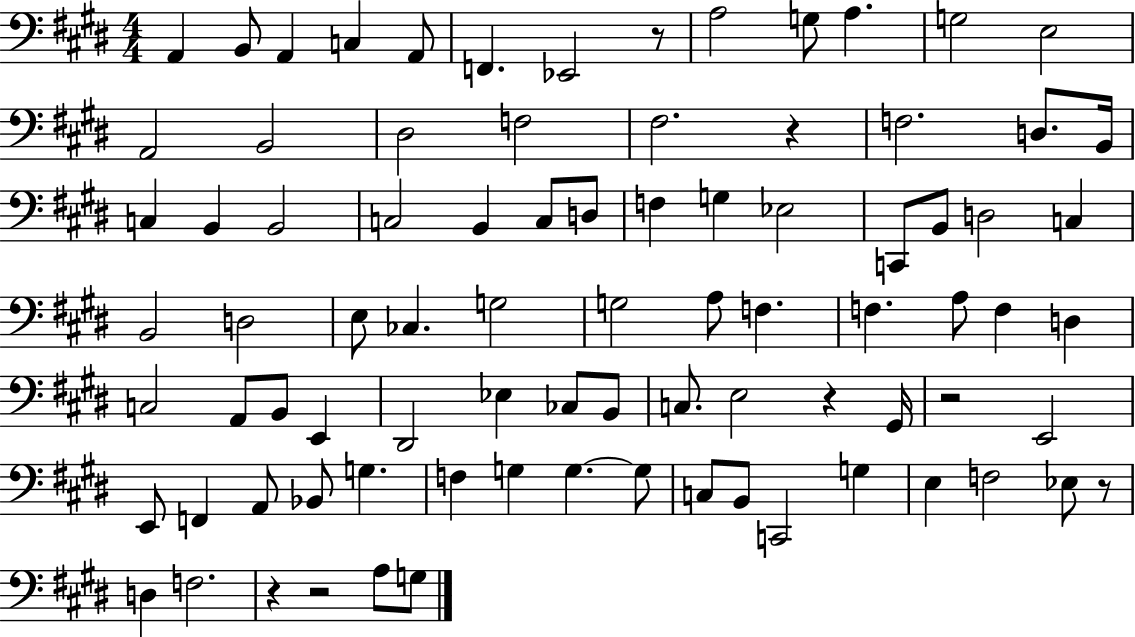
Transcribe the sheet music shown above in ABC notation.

X:1
T:
M:4/4
L:1/8
K:E clef=bass
A,,2 B,, A,,2 =C,2 A,, | =F,,3 _E,,4 z | A,4 =G, A,3 | =G,4 E,4 |
A,,4 B,,4 | D,4 =F,4 | F,6 z2 | =F,6 =D,3/2 B,,/2 |
=C,2 B,,2 B,,4 | =C,4 B,,2 =C, =D, | =F,2 =G,2 _E,4 | =C,, B,, =D,4 =C,2 |
B,,4 =D,4 | E, _C,3 =G,4 | =G,4 A, =F,3 | =F,3 A, =F,2 =D,2 |
=C,4 A,, B,, E,,2 | D,,4 _E,2 _C, B,, | =C,3/2 E,4 z2 G,,/2 | z4 E,,4 |
E,, =F,,2 A,, _B,, =G,3 | =F,2 =G,2 =G,3- =G, | =C, B,, =C,,4 =G,2 | E,2 =F,4 _E, z |
=D,2 =F,6 | z2 z4 A, =G, |]